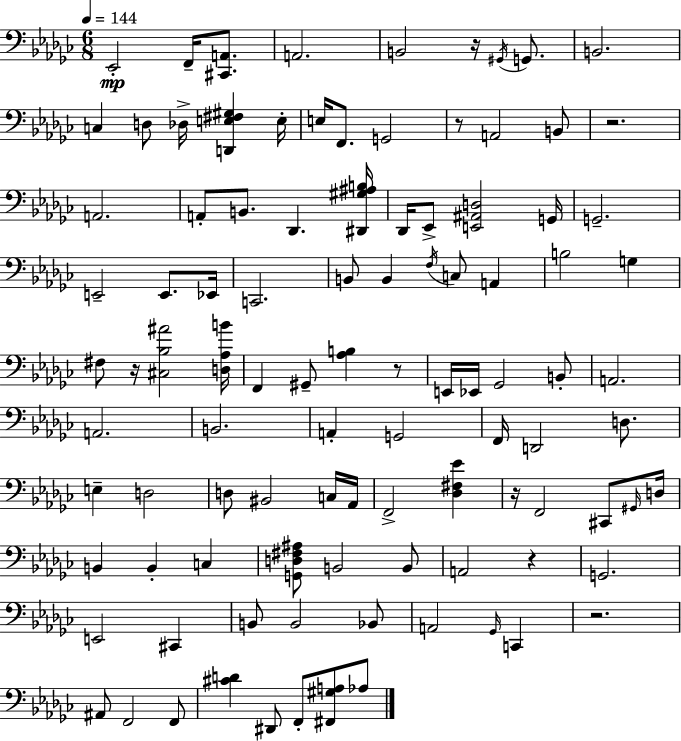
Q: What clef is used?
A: bass